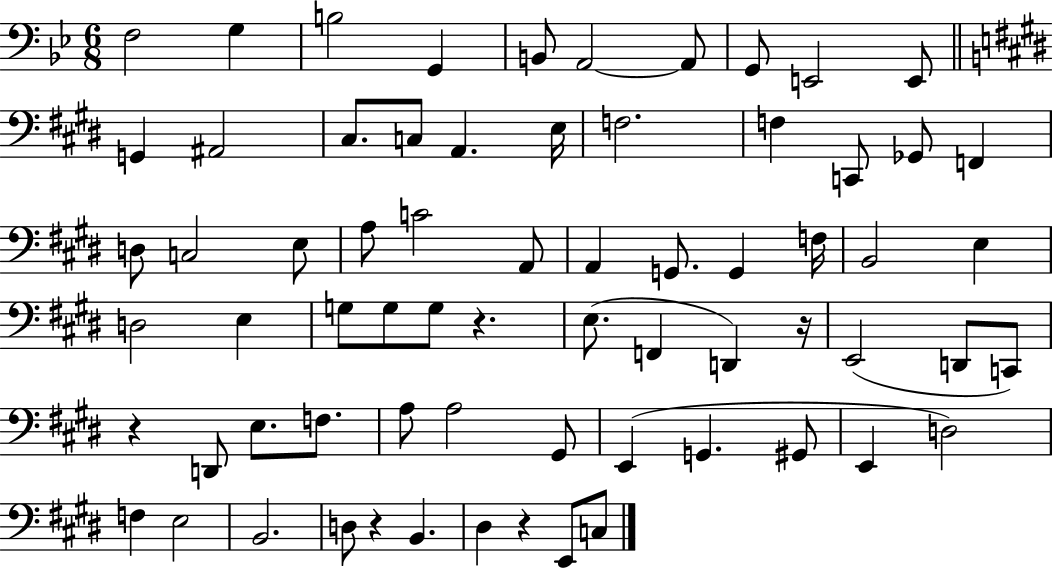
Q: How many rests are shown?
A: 5